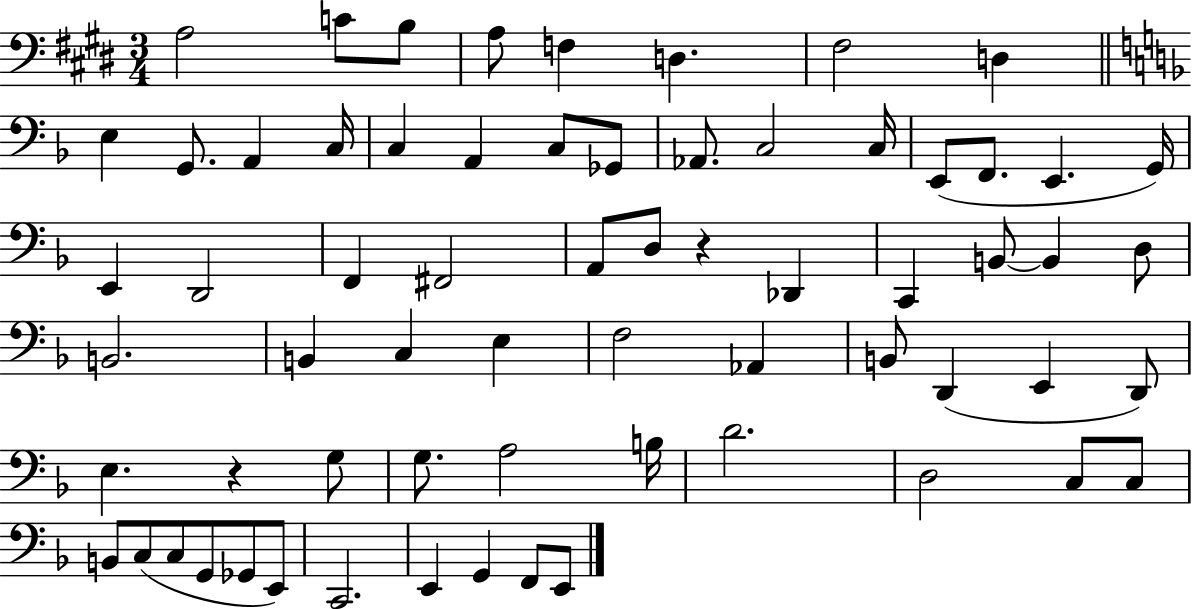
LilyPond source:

{
  \clef bass
  \numericTimeSignature
  \time 3/4
  \key e \major
  a2 c'8 b8 | a8 f4 d4. | fis2 d4 | \bar "||" \break \key f \major e4 g,8. a,4 c16 | c4 a,4 c8 ges,8 | aes,8. c2 c16 | e,8( f,8. e,4. g,16) | \break e,4 d,2 | f,4 fis,2 | a,8 d8 r4 des,4 | c,4 b,8~ b,4 d8 | \break b,2. | b,4 c4 e4 | f2 aes,4 | b,8 d,4( e,4 d,8) | \break e4. r4 g8 | g8. a2 b16 | d'2. | d2 c8 c8 | \break b,8 c8( c8 g,8 ges,8 e,8) | c,2. | e,4 g,4 f,8 e,8 | \bar "|."
}